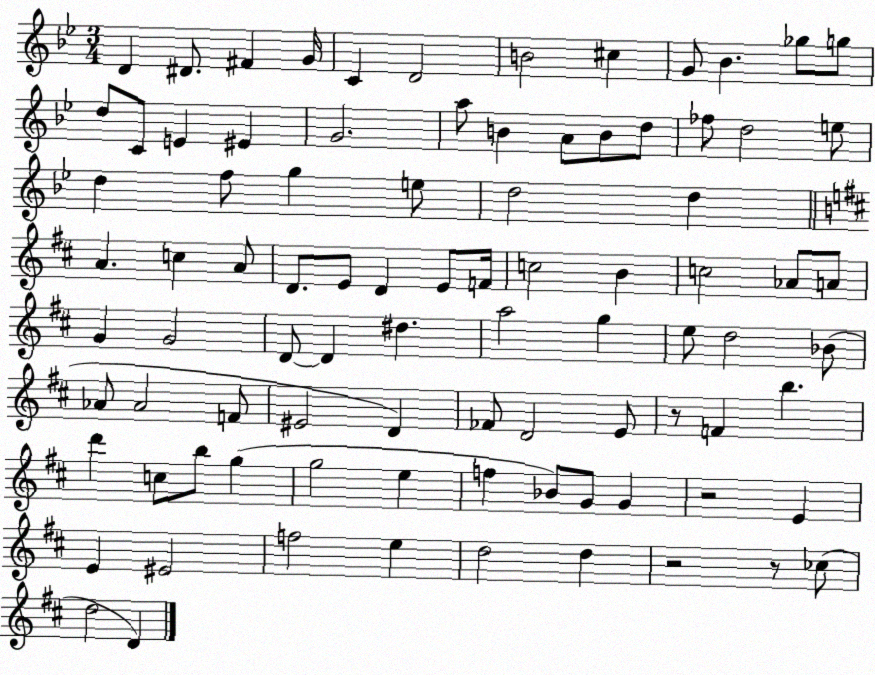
X:1
T:
M:3/4
L:1/8
K:Bb
D2 ^D3/2 ^F2 G/2 | C2 D4 | =B4 ^c2 | G B3 _g =g |
d C =E2 ^E2 | G6 | a =B2 A =B d | _f d4 =e |
d2 f g2 =e | d4 d2 ||
K:D
A3 =c2 A | D3/2 E D2 E =F/2 | =c4 B2 | =c4 _A =A |
G2 G4 | D- D2 ^d3 | a4 g2 | e d4 (_B |
_A _A4 =F | ^E4 D2) | _F D4 E | z =F2 b3 |
d'2 =c b (g2 | g4 e2 | =f2 _B) G G2 | z4 E2 |
E2 ^E4 | =f4 e2 | d4 d2 | z4 z (_c |
d4 D2) |]